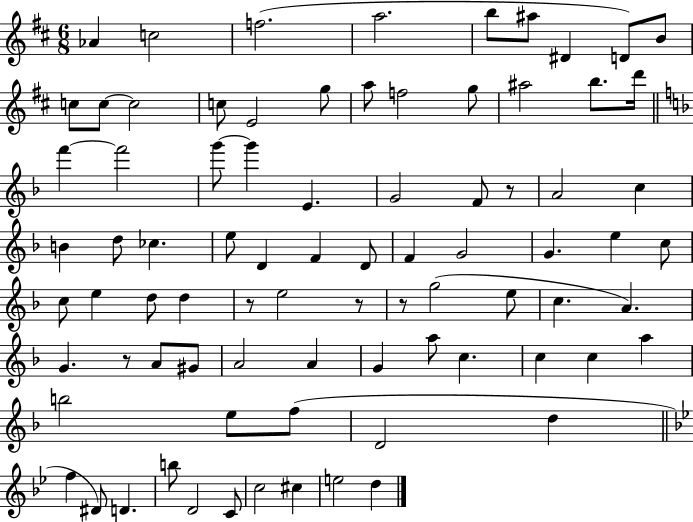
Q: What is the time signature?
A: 6/8